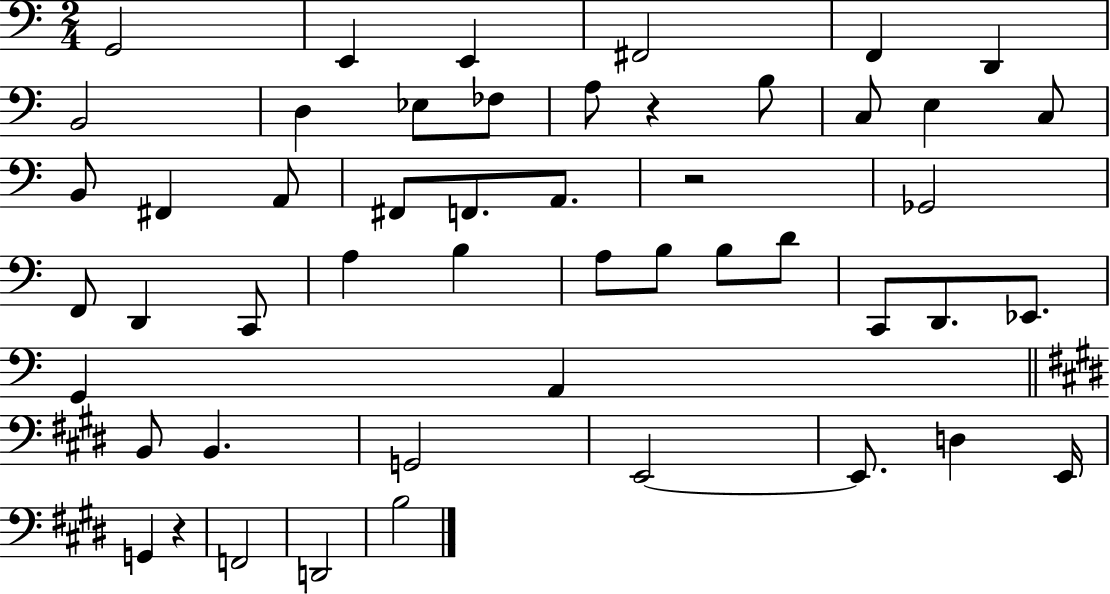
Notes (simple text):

G2/h E2/q E2/q F#2/h F2/q D2/q B2/h D3/q Eb3/e Fb3/e A3/e R/q B3/e C3/e E3/q C3/e B2/e F#2/q A2/e F#2/e F2/e. A2/e. R/h Gb2/h F2/e D2/q C2/e A3/q B3/q A3/e B3/e B3/e D4/e C2/e D2/e. Eb2/e. G2/q A2/q B2/e B2/q. G2/h E2/h E2/e. D3/q E2/s G2/q R/q F2/h D2/h B3/h